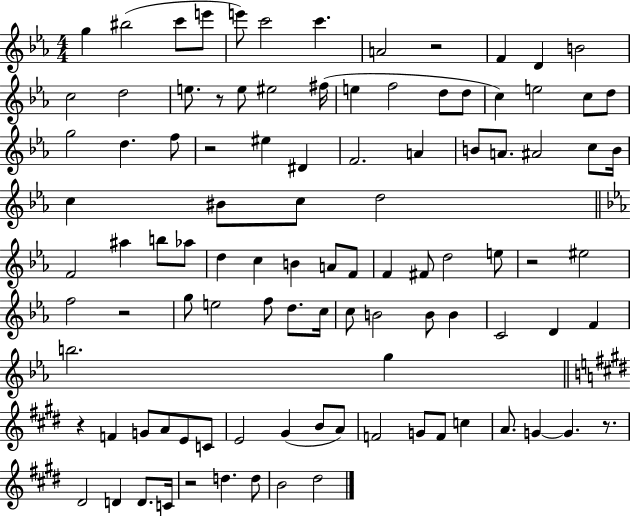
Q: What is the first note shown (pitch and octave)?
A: G5